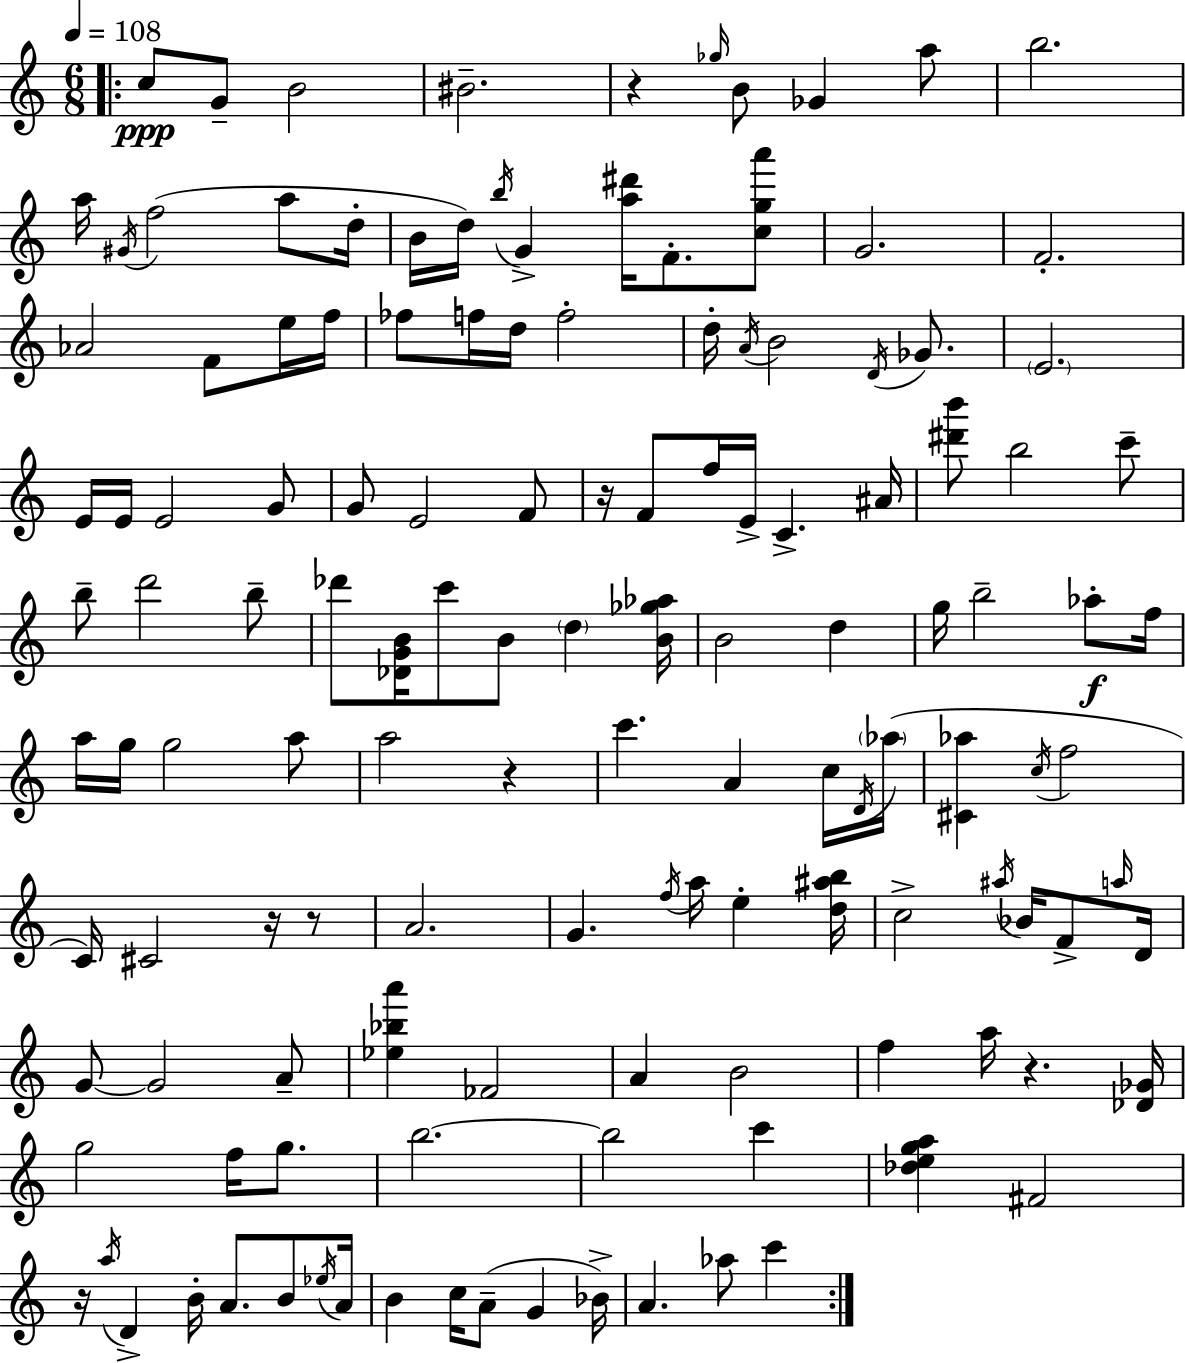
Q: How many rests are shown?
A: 7